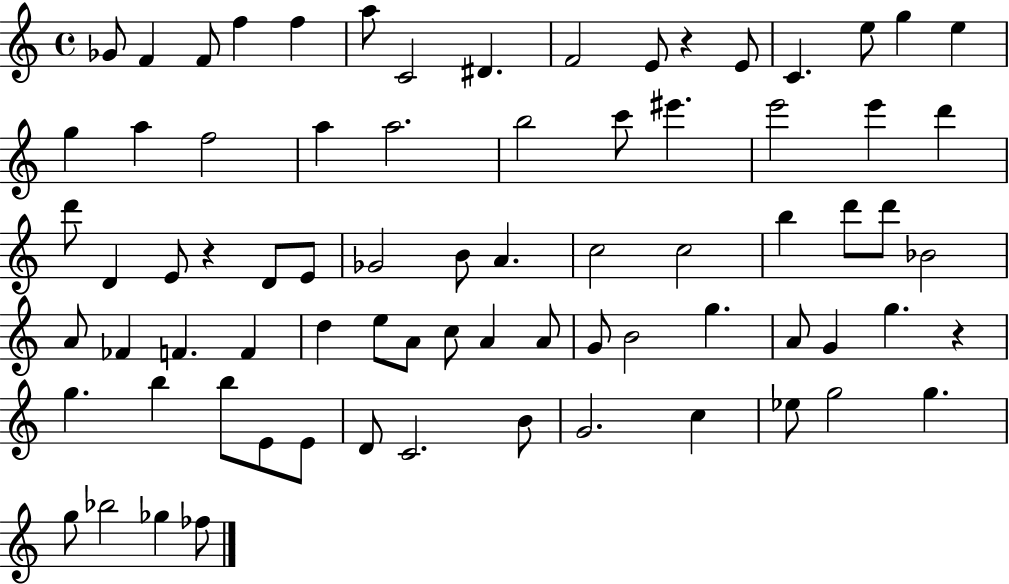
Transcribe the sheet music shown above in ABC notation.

X:1
T:
M:C
L:1/8
K:C
_G F2 F f2 f2 | a C4 ^D3 | F4 E z2 E | C3 e g2 e2 |
g2 a2 f4 | a2 a6 | b4 c' ^e'3 | e'4 e'2 d'2 |
d' D2 E z2 D E | _G4 B A3 | c4 c4 | b2 d' d' _B4 |
A _F2 =F3 =F2 | d2 e A c A2 A | G B4 g3 | A G2 g3 z2 |
g3 b2 b E E | D C6 B | G6 c2 | _e g4 g3 |
g _b4 _g2 _f |]